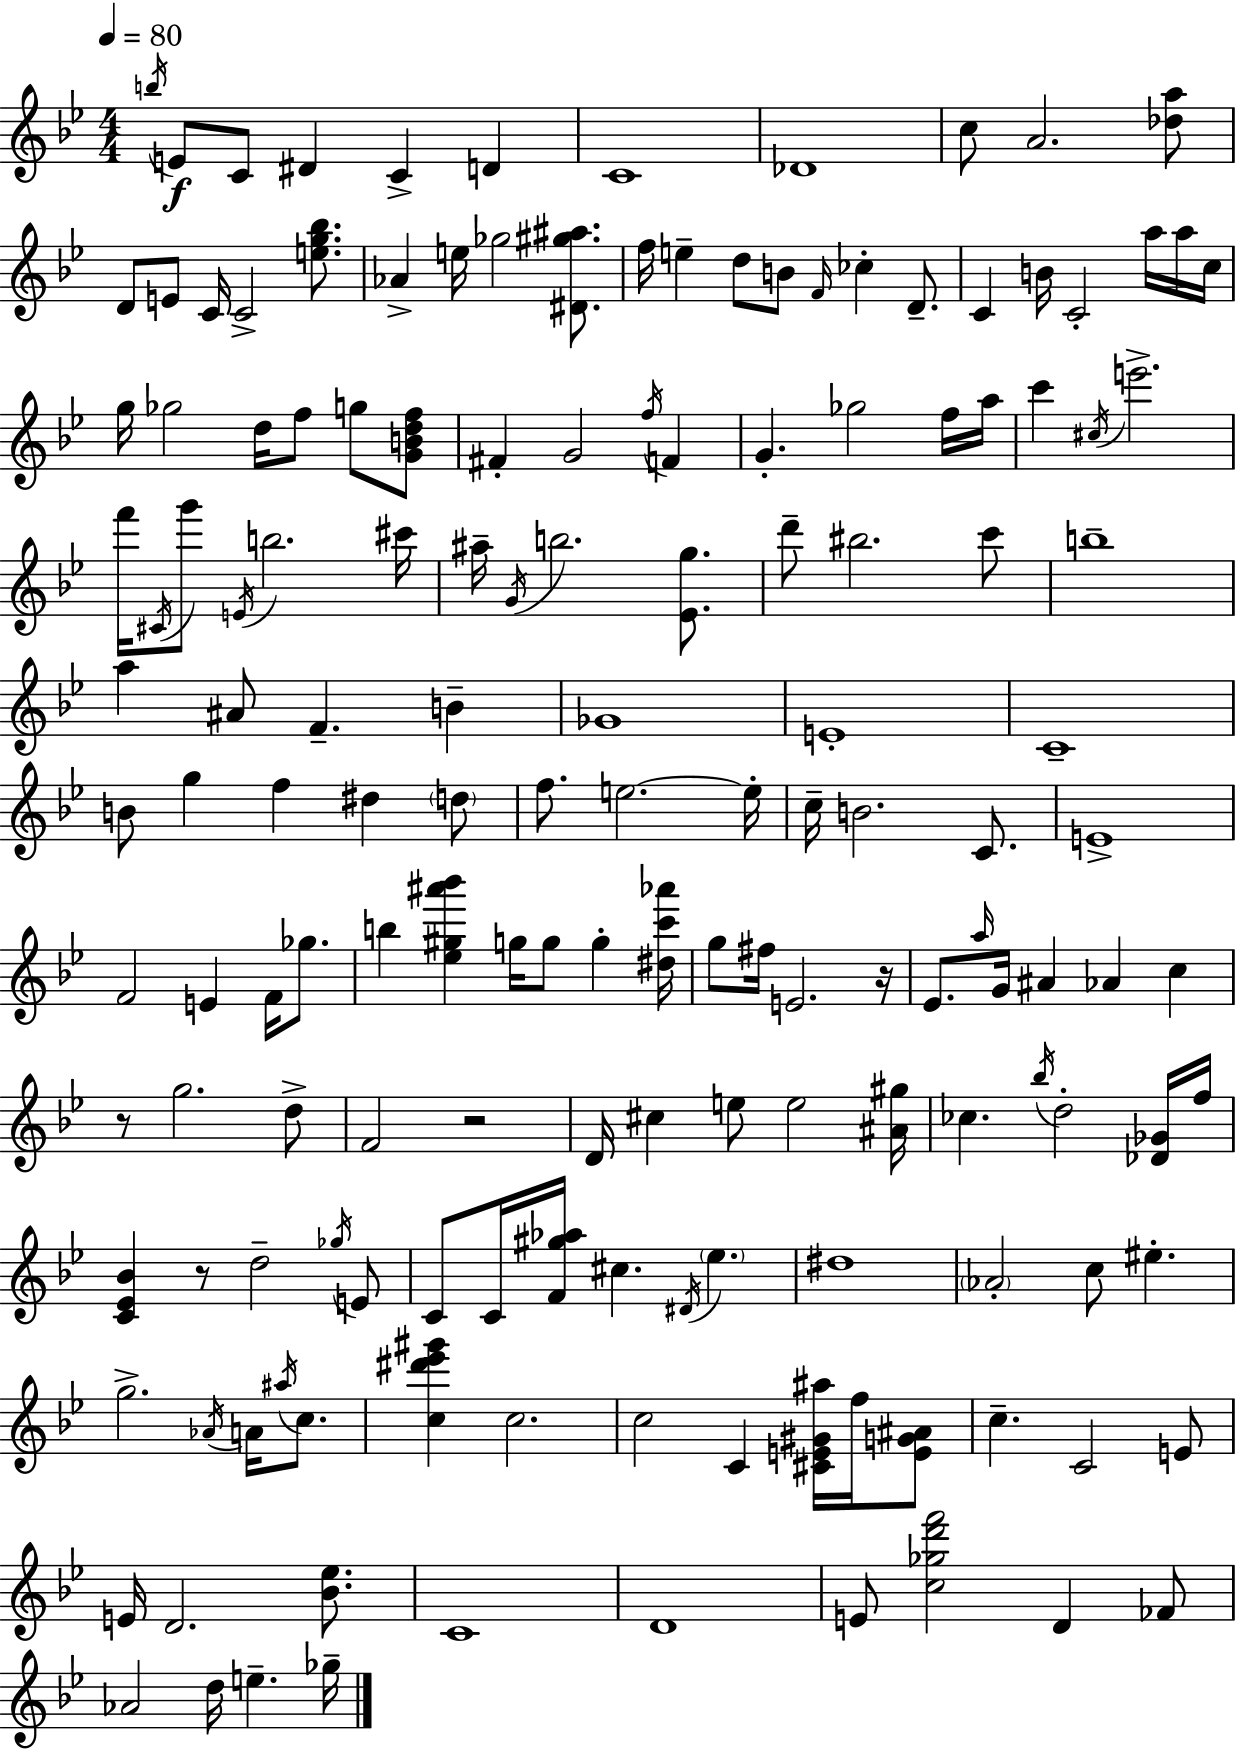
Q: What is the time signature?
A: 4/4